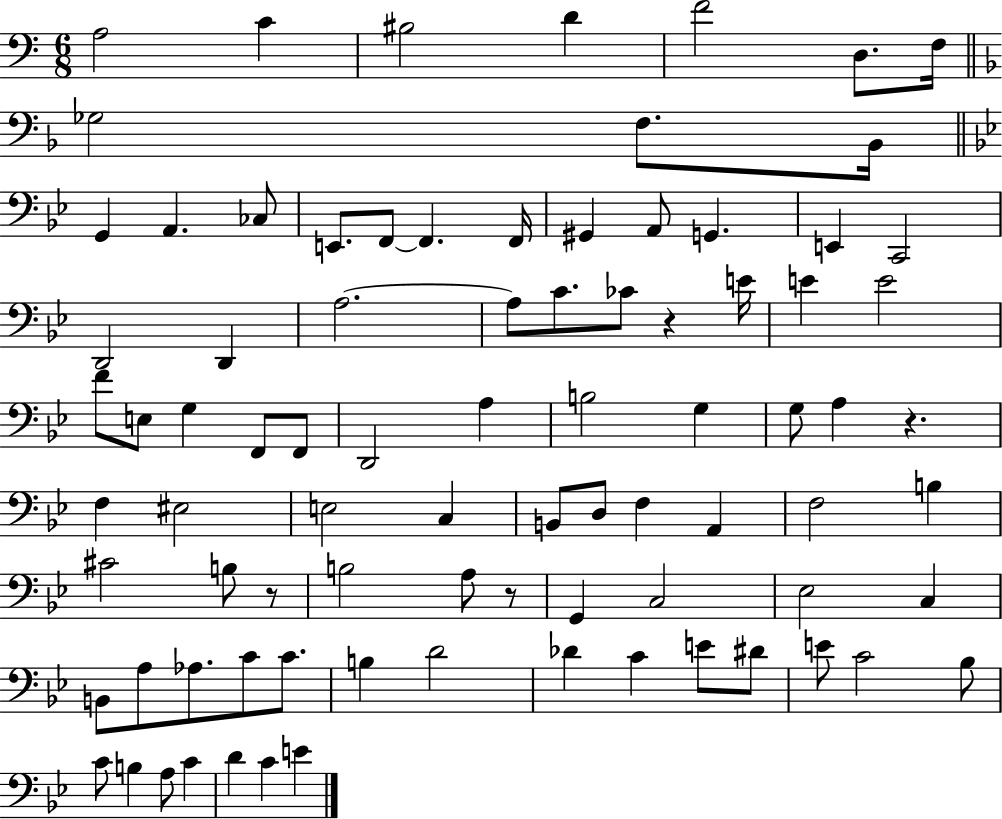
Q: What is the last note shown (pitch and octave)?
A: E4